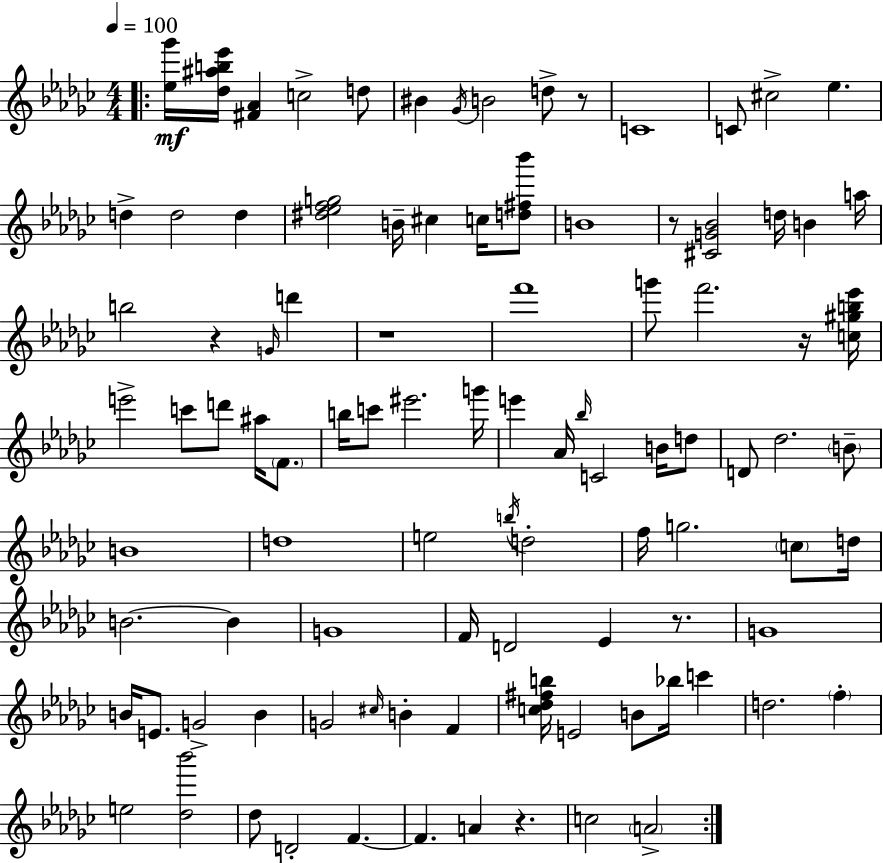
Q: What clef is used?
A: treble